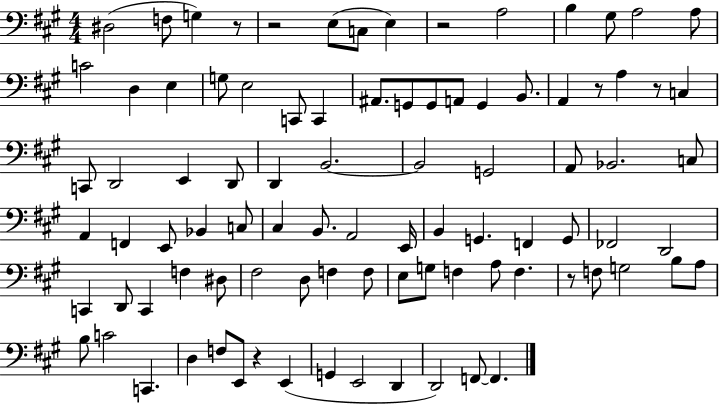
D#3/h F3/e G3/q R/e R/h E3/e C3/e E3/q R/h A3/h B3/q G#3/e A3/h A3/e C4/h D3/q E3/q G3/e E3/h C2/e C2/q A#2/e. G2/e G2/e A2/e G2/q B2/e. A2/q R/e A3/q R/e C3/q C2/e D2/h E2/q D2/e D2/q B2/h. B2/h G2/h A2/e Bb2/h. C3/e A2/q F2/q E2/e Bb2/q C3/e C#3/q B2/e. A2/h E2/s B2/q G2/q. F2/q G2/e Fb2/h D2/h C2/q D2/e C2/q F3/q D#3/e F#3/h D3/e F3/q F3/e E3/e G3/e F3/q A3/e F3/q. R/e F3/e G3/h B3/e A3/e B3/e C4/h C2/q. D3/q F3/e E2/e R/q E2/q G2/q E2/h D2/q D2/h F2/e F2/q.